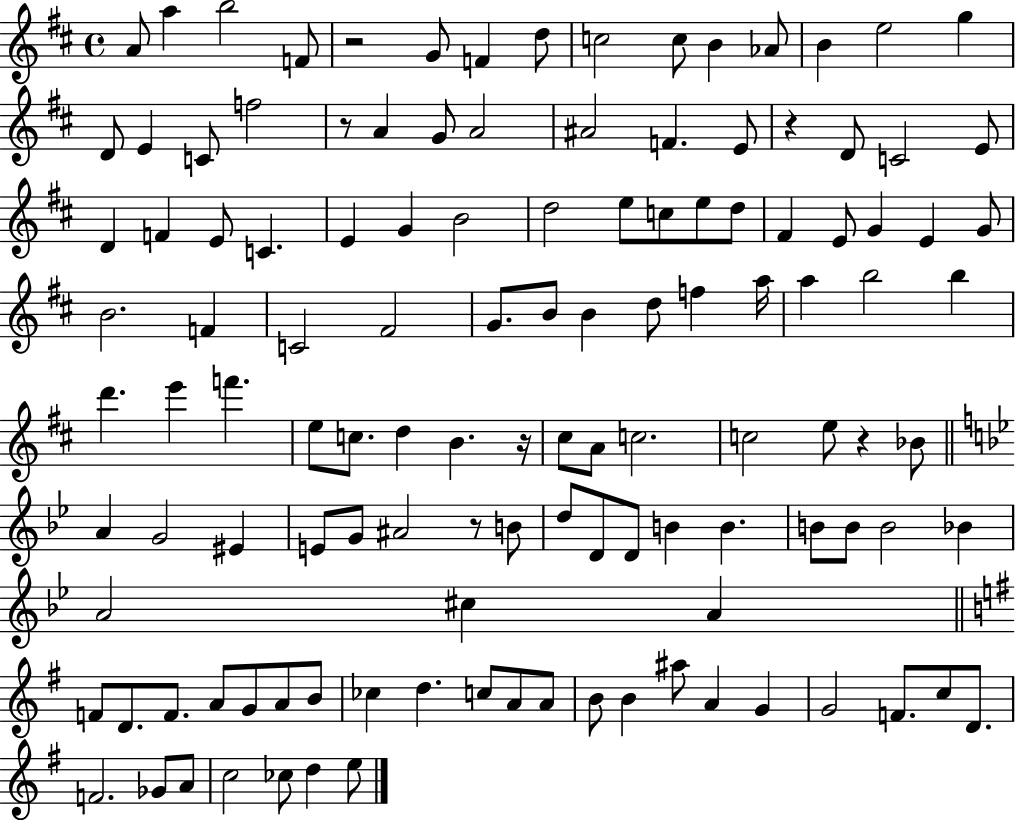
A4/e A5/q B5/h F4/e R/h G4/e F4/q D5/e C5/h C5/e B4/q Ab4/e B4/q E5/h G5/q D4/e E4/q C4/e F5/h R/e A4/q G4/e A4/h A#4/h F4/q. E4/e R/q D4/e C4/h E4/e D4/q F4/q E4/e C4/q. E4/q G4/q B4/h D5/h E5/e C5/e E5/e D5/e F#4/q E4/e G4/q E4/q G4/e B4/h. F4/q C4/h F#4/h G4/e. B4/e B4/q D5/e F5/q A5/s A5/q B5/h B5/q D6/q. E6/q F6/q. E5/e C5/e. D5/q B4/q. R/s C#5/e A4/e C5/h. C5/h E5/e R/q Bb4/e A4/q G4/h E#4/q E4/e G4/e A#4/h R/e B4/e D5/e D4/e D4/e B4/q B4/q. B4/e B4/e B4/h Bb4/q A4/h C#5/q A4/q F4/e D4/e. F4/e. A4/e G4/e A4/e B4/e Cb5/q D5/q. C5/e A4/e A4/e B4/e B4/q A#5/e A4/q G4/q G4/h F4/e. C5/e D4/e. F4/h. Gb4/e A4/e C5/h Cb5/e D5/q E5/e